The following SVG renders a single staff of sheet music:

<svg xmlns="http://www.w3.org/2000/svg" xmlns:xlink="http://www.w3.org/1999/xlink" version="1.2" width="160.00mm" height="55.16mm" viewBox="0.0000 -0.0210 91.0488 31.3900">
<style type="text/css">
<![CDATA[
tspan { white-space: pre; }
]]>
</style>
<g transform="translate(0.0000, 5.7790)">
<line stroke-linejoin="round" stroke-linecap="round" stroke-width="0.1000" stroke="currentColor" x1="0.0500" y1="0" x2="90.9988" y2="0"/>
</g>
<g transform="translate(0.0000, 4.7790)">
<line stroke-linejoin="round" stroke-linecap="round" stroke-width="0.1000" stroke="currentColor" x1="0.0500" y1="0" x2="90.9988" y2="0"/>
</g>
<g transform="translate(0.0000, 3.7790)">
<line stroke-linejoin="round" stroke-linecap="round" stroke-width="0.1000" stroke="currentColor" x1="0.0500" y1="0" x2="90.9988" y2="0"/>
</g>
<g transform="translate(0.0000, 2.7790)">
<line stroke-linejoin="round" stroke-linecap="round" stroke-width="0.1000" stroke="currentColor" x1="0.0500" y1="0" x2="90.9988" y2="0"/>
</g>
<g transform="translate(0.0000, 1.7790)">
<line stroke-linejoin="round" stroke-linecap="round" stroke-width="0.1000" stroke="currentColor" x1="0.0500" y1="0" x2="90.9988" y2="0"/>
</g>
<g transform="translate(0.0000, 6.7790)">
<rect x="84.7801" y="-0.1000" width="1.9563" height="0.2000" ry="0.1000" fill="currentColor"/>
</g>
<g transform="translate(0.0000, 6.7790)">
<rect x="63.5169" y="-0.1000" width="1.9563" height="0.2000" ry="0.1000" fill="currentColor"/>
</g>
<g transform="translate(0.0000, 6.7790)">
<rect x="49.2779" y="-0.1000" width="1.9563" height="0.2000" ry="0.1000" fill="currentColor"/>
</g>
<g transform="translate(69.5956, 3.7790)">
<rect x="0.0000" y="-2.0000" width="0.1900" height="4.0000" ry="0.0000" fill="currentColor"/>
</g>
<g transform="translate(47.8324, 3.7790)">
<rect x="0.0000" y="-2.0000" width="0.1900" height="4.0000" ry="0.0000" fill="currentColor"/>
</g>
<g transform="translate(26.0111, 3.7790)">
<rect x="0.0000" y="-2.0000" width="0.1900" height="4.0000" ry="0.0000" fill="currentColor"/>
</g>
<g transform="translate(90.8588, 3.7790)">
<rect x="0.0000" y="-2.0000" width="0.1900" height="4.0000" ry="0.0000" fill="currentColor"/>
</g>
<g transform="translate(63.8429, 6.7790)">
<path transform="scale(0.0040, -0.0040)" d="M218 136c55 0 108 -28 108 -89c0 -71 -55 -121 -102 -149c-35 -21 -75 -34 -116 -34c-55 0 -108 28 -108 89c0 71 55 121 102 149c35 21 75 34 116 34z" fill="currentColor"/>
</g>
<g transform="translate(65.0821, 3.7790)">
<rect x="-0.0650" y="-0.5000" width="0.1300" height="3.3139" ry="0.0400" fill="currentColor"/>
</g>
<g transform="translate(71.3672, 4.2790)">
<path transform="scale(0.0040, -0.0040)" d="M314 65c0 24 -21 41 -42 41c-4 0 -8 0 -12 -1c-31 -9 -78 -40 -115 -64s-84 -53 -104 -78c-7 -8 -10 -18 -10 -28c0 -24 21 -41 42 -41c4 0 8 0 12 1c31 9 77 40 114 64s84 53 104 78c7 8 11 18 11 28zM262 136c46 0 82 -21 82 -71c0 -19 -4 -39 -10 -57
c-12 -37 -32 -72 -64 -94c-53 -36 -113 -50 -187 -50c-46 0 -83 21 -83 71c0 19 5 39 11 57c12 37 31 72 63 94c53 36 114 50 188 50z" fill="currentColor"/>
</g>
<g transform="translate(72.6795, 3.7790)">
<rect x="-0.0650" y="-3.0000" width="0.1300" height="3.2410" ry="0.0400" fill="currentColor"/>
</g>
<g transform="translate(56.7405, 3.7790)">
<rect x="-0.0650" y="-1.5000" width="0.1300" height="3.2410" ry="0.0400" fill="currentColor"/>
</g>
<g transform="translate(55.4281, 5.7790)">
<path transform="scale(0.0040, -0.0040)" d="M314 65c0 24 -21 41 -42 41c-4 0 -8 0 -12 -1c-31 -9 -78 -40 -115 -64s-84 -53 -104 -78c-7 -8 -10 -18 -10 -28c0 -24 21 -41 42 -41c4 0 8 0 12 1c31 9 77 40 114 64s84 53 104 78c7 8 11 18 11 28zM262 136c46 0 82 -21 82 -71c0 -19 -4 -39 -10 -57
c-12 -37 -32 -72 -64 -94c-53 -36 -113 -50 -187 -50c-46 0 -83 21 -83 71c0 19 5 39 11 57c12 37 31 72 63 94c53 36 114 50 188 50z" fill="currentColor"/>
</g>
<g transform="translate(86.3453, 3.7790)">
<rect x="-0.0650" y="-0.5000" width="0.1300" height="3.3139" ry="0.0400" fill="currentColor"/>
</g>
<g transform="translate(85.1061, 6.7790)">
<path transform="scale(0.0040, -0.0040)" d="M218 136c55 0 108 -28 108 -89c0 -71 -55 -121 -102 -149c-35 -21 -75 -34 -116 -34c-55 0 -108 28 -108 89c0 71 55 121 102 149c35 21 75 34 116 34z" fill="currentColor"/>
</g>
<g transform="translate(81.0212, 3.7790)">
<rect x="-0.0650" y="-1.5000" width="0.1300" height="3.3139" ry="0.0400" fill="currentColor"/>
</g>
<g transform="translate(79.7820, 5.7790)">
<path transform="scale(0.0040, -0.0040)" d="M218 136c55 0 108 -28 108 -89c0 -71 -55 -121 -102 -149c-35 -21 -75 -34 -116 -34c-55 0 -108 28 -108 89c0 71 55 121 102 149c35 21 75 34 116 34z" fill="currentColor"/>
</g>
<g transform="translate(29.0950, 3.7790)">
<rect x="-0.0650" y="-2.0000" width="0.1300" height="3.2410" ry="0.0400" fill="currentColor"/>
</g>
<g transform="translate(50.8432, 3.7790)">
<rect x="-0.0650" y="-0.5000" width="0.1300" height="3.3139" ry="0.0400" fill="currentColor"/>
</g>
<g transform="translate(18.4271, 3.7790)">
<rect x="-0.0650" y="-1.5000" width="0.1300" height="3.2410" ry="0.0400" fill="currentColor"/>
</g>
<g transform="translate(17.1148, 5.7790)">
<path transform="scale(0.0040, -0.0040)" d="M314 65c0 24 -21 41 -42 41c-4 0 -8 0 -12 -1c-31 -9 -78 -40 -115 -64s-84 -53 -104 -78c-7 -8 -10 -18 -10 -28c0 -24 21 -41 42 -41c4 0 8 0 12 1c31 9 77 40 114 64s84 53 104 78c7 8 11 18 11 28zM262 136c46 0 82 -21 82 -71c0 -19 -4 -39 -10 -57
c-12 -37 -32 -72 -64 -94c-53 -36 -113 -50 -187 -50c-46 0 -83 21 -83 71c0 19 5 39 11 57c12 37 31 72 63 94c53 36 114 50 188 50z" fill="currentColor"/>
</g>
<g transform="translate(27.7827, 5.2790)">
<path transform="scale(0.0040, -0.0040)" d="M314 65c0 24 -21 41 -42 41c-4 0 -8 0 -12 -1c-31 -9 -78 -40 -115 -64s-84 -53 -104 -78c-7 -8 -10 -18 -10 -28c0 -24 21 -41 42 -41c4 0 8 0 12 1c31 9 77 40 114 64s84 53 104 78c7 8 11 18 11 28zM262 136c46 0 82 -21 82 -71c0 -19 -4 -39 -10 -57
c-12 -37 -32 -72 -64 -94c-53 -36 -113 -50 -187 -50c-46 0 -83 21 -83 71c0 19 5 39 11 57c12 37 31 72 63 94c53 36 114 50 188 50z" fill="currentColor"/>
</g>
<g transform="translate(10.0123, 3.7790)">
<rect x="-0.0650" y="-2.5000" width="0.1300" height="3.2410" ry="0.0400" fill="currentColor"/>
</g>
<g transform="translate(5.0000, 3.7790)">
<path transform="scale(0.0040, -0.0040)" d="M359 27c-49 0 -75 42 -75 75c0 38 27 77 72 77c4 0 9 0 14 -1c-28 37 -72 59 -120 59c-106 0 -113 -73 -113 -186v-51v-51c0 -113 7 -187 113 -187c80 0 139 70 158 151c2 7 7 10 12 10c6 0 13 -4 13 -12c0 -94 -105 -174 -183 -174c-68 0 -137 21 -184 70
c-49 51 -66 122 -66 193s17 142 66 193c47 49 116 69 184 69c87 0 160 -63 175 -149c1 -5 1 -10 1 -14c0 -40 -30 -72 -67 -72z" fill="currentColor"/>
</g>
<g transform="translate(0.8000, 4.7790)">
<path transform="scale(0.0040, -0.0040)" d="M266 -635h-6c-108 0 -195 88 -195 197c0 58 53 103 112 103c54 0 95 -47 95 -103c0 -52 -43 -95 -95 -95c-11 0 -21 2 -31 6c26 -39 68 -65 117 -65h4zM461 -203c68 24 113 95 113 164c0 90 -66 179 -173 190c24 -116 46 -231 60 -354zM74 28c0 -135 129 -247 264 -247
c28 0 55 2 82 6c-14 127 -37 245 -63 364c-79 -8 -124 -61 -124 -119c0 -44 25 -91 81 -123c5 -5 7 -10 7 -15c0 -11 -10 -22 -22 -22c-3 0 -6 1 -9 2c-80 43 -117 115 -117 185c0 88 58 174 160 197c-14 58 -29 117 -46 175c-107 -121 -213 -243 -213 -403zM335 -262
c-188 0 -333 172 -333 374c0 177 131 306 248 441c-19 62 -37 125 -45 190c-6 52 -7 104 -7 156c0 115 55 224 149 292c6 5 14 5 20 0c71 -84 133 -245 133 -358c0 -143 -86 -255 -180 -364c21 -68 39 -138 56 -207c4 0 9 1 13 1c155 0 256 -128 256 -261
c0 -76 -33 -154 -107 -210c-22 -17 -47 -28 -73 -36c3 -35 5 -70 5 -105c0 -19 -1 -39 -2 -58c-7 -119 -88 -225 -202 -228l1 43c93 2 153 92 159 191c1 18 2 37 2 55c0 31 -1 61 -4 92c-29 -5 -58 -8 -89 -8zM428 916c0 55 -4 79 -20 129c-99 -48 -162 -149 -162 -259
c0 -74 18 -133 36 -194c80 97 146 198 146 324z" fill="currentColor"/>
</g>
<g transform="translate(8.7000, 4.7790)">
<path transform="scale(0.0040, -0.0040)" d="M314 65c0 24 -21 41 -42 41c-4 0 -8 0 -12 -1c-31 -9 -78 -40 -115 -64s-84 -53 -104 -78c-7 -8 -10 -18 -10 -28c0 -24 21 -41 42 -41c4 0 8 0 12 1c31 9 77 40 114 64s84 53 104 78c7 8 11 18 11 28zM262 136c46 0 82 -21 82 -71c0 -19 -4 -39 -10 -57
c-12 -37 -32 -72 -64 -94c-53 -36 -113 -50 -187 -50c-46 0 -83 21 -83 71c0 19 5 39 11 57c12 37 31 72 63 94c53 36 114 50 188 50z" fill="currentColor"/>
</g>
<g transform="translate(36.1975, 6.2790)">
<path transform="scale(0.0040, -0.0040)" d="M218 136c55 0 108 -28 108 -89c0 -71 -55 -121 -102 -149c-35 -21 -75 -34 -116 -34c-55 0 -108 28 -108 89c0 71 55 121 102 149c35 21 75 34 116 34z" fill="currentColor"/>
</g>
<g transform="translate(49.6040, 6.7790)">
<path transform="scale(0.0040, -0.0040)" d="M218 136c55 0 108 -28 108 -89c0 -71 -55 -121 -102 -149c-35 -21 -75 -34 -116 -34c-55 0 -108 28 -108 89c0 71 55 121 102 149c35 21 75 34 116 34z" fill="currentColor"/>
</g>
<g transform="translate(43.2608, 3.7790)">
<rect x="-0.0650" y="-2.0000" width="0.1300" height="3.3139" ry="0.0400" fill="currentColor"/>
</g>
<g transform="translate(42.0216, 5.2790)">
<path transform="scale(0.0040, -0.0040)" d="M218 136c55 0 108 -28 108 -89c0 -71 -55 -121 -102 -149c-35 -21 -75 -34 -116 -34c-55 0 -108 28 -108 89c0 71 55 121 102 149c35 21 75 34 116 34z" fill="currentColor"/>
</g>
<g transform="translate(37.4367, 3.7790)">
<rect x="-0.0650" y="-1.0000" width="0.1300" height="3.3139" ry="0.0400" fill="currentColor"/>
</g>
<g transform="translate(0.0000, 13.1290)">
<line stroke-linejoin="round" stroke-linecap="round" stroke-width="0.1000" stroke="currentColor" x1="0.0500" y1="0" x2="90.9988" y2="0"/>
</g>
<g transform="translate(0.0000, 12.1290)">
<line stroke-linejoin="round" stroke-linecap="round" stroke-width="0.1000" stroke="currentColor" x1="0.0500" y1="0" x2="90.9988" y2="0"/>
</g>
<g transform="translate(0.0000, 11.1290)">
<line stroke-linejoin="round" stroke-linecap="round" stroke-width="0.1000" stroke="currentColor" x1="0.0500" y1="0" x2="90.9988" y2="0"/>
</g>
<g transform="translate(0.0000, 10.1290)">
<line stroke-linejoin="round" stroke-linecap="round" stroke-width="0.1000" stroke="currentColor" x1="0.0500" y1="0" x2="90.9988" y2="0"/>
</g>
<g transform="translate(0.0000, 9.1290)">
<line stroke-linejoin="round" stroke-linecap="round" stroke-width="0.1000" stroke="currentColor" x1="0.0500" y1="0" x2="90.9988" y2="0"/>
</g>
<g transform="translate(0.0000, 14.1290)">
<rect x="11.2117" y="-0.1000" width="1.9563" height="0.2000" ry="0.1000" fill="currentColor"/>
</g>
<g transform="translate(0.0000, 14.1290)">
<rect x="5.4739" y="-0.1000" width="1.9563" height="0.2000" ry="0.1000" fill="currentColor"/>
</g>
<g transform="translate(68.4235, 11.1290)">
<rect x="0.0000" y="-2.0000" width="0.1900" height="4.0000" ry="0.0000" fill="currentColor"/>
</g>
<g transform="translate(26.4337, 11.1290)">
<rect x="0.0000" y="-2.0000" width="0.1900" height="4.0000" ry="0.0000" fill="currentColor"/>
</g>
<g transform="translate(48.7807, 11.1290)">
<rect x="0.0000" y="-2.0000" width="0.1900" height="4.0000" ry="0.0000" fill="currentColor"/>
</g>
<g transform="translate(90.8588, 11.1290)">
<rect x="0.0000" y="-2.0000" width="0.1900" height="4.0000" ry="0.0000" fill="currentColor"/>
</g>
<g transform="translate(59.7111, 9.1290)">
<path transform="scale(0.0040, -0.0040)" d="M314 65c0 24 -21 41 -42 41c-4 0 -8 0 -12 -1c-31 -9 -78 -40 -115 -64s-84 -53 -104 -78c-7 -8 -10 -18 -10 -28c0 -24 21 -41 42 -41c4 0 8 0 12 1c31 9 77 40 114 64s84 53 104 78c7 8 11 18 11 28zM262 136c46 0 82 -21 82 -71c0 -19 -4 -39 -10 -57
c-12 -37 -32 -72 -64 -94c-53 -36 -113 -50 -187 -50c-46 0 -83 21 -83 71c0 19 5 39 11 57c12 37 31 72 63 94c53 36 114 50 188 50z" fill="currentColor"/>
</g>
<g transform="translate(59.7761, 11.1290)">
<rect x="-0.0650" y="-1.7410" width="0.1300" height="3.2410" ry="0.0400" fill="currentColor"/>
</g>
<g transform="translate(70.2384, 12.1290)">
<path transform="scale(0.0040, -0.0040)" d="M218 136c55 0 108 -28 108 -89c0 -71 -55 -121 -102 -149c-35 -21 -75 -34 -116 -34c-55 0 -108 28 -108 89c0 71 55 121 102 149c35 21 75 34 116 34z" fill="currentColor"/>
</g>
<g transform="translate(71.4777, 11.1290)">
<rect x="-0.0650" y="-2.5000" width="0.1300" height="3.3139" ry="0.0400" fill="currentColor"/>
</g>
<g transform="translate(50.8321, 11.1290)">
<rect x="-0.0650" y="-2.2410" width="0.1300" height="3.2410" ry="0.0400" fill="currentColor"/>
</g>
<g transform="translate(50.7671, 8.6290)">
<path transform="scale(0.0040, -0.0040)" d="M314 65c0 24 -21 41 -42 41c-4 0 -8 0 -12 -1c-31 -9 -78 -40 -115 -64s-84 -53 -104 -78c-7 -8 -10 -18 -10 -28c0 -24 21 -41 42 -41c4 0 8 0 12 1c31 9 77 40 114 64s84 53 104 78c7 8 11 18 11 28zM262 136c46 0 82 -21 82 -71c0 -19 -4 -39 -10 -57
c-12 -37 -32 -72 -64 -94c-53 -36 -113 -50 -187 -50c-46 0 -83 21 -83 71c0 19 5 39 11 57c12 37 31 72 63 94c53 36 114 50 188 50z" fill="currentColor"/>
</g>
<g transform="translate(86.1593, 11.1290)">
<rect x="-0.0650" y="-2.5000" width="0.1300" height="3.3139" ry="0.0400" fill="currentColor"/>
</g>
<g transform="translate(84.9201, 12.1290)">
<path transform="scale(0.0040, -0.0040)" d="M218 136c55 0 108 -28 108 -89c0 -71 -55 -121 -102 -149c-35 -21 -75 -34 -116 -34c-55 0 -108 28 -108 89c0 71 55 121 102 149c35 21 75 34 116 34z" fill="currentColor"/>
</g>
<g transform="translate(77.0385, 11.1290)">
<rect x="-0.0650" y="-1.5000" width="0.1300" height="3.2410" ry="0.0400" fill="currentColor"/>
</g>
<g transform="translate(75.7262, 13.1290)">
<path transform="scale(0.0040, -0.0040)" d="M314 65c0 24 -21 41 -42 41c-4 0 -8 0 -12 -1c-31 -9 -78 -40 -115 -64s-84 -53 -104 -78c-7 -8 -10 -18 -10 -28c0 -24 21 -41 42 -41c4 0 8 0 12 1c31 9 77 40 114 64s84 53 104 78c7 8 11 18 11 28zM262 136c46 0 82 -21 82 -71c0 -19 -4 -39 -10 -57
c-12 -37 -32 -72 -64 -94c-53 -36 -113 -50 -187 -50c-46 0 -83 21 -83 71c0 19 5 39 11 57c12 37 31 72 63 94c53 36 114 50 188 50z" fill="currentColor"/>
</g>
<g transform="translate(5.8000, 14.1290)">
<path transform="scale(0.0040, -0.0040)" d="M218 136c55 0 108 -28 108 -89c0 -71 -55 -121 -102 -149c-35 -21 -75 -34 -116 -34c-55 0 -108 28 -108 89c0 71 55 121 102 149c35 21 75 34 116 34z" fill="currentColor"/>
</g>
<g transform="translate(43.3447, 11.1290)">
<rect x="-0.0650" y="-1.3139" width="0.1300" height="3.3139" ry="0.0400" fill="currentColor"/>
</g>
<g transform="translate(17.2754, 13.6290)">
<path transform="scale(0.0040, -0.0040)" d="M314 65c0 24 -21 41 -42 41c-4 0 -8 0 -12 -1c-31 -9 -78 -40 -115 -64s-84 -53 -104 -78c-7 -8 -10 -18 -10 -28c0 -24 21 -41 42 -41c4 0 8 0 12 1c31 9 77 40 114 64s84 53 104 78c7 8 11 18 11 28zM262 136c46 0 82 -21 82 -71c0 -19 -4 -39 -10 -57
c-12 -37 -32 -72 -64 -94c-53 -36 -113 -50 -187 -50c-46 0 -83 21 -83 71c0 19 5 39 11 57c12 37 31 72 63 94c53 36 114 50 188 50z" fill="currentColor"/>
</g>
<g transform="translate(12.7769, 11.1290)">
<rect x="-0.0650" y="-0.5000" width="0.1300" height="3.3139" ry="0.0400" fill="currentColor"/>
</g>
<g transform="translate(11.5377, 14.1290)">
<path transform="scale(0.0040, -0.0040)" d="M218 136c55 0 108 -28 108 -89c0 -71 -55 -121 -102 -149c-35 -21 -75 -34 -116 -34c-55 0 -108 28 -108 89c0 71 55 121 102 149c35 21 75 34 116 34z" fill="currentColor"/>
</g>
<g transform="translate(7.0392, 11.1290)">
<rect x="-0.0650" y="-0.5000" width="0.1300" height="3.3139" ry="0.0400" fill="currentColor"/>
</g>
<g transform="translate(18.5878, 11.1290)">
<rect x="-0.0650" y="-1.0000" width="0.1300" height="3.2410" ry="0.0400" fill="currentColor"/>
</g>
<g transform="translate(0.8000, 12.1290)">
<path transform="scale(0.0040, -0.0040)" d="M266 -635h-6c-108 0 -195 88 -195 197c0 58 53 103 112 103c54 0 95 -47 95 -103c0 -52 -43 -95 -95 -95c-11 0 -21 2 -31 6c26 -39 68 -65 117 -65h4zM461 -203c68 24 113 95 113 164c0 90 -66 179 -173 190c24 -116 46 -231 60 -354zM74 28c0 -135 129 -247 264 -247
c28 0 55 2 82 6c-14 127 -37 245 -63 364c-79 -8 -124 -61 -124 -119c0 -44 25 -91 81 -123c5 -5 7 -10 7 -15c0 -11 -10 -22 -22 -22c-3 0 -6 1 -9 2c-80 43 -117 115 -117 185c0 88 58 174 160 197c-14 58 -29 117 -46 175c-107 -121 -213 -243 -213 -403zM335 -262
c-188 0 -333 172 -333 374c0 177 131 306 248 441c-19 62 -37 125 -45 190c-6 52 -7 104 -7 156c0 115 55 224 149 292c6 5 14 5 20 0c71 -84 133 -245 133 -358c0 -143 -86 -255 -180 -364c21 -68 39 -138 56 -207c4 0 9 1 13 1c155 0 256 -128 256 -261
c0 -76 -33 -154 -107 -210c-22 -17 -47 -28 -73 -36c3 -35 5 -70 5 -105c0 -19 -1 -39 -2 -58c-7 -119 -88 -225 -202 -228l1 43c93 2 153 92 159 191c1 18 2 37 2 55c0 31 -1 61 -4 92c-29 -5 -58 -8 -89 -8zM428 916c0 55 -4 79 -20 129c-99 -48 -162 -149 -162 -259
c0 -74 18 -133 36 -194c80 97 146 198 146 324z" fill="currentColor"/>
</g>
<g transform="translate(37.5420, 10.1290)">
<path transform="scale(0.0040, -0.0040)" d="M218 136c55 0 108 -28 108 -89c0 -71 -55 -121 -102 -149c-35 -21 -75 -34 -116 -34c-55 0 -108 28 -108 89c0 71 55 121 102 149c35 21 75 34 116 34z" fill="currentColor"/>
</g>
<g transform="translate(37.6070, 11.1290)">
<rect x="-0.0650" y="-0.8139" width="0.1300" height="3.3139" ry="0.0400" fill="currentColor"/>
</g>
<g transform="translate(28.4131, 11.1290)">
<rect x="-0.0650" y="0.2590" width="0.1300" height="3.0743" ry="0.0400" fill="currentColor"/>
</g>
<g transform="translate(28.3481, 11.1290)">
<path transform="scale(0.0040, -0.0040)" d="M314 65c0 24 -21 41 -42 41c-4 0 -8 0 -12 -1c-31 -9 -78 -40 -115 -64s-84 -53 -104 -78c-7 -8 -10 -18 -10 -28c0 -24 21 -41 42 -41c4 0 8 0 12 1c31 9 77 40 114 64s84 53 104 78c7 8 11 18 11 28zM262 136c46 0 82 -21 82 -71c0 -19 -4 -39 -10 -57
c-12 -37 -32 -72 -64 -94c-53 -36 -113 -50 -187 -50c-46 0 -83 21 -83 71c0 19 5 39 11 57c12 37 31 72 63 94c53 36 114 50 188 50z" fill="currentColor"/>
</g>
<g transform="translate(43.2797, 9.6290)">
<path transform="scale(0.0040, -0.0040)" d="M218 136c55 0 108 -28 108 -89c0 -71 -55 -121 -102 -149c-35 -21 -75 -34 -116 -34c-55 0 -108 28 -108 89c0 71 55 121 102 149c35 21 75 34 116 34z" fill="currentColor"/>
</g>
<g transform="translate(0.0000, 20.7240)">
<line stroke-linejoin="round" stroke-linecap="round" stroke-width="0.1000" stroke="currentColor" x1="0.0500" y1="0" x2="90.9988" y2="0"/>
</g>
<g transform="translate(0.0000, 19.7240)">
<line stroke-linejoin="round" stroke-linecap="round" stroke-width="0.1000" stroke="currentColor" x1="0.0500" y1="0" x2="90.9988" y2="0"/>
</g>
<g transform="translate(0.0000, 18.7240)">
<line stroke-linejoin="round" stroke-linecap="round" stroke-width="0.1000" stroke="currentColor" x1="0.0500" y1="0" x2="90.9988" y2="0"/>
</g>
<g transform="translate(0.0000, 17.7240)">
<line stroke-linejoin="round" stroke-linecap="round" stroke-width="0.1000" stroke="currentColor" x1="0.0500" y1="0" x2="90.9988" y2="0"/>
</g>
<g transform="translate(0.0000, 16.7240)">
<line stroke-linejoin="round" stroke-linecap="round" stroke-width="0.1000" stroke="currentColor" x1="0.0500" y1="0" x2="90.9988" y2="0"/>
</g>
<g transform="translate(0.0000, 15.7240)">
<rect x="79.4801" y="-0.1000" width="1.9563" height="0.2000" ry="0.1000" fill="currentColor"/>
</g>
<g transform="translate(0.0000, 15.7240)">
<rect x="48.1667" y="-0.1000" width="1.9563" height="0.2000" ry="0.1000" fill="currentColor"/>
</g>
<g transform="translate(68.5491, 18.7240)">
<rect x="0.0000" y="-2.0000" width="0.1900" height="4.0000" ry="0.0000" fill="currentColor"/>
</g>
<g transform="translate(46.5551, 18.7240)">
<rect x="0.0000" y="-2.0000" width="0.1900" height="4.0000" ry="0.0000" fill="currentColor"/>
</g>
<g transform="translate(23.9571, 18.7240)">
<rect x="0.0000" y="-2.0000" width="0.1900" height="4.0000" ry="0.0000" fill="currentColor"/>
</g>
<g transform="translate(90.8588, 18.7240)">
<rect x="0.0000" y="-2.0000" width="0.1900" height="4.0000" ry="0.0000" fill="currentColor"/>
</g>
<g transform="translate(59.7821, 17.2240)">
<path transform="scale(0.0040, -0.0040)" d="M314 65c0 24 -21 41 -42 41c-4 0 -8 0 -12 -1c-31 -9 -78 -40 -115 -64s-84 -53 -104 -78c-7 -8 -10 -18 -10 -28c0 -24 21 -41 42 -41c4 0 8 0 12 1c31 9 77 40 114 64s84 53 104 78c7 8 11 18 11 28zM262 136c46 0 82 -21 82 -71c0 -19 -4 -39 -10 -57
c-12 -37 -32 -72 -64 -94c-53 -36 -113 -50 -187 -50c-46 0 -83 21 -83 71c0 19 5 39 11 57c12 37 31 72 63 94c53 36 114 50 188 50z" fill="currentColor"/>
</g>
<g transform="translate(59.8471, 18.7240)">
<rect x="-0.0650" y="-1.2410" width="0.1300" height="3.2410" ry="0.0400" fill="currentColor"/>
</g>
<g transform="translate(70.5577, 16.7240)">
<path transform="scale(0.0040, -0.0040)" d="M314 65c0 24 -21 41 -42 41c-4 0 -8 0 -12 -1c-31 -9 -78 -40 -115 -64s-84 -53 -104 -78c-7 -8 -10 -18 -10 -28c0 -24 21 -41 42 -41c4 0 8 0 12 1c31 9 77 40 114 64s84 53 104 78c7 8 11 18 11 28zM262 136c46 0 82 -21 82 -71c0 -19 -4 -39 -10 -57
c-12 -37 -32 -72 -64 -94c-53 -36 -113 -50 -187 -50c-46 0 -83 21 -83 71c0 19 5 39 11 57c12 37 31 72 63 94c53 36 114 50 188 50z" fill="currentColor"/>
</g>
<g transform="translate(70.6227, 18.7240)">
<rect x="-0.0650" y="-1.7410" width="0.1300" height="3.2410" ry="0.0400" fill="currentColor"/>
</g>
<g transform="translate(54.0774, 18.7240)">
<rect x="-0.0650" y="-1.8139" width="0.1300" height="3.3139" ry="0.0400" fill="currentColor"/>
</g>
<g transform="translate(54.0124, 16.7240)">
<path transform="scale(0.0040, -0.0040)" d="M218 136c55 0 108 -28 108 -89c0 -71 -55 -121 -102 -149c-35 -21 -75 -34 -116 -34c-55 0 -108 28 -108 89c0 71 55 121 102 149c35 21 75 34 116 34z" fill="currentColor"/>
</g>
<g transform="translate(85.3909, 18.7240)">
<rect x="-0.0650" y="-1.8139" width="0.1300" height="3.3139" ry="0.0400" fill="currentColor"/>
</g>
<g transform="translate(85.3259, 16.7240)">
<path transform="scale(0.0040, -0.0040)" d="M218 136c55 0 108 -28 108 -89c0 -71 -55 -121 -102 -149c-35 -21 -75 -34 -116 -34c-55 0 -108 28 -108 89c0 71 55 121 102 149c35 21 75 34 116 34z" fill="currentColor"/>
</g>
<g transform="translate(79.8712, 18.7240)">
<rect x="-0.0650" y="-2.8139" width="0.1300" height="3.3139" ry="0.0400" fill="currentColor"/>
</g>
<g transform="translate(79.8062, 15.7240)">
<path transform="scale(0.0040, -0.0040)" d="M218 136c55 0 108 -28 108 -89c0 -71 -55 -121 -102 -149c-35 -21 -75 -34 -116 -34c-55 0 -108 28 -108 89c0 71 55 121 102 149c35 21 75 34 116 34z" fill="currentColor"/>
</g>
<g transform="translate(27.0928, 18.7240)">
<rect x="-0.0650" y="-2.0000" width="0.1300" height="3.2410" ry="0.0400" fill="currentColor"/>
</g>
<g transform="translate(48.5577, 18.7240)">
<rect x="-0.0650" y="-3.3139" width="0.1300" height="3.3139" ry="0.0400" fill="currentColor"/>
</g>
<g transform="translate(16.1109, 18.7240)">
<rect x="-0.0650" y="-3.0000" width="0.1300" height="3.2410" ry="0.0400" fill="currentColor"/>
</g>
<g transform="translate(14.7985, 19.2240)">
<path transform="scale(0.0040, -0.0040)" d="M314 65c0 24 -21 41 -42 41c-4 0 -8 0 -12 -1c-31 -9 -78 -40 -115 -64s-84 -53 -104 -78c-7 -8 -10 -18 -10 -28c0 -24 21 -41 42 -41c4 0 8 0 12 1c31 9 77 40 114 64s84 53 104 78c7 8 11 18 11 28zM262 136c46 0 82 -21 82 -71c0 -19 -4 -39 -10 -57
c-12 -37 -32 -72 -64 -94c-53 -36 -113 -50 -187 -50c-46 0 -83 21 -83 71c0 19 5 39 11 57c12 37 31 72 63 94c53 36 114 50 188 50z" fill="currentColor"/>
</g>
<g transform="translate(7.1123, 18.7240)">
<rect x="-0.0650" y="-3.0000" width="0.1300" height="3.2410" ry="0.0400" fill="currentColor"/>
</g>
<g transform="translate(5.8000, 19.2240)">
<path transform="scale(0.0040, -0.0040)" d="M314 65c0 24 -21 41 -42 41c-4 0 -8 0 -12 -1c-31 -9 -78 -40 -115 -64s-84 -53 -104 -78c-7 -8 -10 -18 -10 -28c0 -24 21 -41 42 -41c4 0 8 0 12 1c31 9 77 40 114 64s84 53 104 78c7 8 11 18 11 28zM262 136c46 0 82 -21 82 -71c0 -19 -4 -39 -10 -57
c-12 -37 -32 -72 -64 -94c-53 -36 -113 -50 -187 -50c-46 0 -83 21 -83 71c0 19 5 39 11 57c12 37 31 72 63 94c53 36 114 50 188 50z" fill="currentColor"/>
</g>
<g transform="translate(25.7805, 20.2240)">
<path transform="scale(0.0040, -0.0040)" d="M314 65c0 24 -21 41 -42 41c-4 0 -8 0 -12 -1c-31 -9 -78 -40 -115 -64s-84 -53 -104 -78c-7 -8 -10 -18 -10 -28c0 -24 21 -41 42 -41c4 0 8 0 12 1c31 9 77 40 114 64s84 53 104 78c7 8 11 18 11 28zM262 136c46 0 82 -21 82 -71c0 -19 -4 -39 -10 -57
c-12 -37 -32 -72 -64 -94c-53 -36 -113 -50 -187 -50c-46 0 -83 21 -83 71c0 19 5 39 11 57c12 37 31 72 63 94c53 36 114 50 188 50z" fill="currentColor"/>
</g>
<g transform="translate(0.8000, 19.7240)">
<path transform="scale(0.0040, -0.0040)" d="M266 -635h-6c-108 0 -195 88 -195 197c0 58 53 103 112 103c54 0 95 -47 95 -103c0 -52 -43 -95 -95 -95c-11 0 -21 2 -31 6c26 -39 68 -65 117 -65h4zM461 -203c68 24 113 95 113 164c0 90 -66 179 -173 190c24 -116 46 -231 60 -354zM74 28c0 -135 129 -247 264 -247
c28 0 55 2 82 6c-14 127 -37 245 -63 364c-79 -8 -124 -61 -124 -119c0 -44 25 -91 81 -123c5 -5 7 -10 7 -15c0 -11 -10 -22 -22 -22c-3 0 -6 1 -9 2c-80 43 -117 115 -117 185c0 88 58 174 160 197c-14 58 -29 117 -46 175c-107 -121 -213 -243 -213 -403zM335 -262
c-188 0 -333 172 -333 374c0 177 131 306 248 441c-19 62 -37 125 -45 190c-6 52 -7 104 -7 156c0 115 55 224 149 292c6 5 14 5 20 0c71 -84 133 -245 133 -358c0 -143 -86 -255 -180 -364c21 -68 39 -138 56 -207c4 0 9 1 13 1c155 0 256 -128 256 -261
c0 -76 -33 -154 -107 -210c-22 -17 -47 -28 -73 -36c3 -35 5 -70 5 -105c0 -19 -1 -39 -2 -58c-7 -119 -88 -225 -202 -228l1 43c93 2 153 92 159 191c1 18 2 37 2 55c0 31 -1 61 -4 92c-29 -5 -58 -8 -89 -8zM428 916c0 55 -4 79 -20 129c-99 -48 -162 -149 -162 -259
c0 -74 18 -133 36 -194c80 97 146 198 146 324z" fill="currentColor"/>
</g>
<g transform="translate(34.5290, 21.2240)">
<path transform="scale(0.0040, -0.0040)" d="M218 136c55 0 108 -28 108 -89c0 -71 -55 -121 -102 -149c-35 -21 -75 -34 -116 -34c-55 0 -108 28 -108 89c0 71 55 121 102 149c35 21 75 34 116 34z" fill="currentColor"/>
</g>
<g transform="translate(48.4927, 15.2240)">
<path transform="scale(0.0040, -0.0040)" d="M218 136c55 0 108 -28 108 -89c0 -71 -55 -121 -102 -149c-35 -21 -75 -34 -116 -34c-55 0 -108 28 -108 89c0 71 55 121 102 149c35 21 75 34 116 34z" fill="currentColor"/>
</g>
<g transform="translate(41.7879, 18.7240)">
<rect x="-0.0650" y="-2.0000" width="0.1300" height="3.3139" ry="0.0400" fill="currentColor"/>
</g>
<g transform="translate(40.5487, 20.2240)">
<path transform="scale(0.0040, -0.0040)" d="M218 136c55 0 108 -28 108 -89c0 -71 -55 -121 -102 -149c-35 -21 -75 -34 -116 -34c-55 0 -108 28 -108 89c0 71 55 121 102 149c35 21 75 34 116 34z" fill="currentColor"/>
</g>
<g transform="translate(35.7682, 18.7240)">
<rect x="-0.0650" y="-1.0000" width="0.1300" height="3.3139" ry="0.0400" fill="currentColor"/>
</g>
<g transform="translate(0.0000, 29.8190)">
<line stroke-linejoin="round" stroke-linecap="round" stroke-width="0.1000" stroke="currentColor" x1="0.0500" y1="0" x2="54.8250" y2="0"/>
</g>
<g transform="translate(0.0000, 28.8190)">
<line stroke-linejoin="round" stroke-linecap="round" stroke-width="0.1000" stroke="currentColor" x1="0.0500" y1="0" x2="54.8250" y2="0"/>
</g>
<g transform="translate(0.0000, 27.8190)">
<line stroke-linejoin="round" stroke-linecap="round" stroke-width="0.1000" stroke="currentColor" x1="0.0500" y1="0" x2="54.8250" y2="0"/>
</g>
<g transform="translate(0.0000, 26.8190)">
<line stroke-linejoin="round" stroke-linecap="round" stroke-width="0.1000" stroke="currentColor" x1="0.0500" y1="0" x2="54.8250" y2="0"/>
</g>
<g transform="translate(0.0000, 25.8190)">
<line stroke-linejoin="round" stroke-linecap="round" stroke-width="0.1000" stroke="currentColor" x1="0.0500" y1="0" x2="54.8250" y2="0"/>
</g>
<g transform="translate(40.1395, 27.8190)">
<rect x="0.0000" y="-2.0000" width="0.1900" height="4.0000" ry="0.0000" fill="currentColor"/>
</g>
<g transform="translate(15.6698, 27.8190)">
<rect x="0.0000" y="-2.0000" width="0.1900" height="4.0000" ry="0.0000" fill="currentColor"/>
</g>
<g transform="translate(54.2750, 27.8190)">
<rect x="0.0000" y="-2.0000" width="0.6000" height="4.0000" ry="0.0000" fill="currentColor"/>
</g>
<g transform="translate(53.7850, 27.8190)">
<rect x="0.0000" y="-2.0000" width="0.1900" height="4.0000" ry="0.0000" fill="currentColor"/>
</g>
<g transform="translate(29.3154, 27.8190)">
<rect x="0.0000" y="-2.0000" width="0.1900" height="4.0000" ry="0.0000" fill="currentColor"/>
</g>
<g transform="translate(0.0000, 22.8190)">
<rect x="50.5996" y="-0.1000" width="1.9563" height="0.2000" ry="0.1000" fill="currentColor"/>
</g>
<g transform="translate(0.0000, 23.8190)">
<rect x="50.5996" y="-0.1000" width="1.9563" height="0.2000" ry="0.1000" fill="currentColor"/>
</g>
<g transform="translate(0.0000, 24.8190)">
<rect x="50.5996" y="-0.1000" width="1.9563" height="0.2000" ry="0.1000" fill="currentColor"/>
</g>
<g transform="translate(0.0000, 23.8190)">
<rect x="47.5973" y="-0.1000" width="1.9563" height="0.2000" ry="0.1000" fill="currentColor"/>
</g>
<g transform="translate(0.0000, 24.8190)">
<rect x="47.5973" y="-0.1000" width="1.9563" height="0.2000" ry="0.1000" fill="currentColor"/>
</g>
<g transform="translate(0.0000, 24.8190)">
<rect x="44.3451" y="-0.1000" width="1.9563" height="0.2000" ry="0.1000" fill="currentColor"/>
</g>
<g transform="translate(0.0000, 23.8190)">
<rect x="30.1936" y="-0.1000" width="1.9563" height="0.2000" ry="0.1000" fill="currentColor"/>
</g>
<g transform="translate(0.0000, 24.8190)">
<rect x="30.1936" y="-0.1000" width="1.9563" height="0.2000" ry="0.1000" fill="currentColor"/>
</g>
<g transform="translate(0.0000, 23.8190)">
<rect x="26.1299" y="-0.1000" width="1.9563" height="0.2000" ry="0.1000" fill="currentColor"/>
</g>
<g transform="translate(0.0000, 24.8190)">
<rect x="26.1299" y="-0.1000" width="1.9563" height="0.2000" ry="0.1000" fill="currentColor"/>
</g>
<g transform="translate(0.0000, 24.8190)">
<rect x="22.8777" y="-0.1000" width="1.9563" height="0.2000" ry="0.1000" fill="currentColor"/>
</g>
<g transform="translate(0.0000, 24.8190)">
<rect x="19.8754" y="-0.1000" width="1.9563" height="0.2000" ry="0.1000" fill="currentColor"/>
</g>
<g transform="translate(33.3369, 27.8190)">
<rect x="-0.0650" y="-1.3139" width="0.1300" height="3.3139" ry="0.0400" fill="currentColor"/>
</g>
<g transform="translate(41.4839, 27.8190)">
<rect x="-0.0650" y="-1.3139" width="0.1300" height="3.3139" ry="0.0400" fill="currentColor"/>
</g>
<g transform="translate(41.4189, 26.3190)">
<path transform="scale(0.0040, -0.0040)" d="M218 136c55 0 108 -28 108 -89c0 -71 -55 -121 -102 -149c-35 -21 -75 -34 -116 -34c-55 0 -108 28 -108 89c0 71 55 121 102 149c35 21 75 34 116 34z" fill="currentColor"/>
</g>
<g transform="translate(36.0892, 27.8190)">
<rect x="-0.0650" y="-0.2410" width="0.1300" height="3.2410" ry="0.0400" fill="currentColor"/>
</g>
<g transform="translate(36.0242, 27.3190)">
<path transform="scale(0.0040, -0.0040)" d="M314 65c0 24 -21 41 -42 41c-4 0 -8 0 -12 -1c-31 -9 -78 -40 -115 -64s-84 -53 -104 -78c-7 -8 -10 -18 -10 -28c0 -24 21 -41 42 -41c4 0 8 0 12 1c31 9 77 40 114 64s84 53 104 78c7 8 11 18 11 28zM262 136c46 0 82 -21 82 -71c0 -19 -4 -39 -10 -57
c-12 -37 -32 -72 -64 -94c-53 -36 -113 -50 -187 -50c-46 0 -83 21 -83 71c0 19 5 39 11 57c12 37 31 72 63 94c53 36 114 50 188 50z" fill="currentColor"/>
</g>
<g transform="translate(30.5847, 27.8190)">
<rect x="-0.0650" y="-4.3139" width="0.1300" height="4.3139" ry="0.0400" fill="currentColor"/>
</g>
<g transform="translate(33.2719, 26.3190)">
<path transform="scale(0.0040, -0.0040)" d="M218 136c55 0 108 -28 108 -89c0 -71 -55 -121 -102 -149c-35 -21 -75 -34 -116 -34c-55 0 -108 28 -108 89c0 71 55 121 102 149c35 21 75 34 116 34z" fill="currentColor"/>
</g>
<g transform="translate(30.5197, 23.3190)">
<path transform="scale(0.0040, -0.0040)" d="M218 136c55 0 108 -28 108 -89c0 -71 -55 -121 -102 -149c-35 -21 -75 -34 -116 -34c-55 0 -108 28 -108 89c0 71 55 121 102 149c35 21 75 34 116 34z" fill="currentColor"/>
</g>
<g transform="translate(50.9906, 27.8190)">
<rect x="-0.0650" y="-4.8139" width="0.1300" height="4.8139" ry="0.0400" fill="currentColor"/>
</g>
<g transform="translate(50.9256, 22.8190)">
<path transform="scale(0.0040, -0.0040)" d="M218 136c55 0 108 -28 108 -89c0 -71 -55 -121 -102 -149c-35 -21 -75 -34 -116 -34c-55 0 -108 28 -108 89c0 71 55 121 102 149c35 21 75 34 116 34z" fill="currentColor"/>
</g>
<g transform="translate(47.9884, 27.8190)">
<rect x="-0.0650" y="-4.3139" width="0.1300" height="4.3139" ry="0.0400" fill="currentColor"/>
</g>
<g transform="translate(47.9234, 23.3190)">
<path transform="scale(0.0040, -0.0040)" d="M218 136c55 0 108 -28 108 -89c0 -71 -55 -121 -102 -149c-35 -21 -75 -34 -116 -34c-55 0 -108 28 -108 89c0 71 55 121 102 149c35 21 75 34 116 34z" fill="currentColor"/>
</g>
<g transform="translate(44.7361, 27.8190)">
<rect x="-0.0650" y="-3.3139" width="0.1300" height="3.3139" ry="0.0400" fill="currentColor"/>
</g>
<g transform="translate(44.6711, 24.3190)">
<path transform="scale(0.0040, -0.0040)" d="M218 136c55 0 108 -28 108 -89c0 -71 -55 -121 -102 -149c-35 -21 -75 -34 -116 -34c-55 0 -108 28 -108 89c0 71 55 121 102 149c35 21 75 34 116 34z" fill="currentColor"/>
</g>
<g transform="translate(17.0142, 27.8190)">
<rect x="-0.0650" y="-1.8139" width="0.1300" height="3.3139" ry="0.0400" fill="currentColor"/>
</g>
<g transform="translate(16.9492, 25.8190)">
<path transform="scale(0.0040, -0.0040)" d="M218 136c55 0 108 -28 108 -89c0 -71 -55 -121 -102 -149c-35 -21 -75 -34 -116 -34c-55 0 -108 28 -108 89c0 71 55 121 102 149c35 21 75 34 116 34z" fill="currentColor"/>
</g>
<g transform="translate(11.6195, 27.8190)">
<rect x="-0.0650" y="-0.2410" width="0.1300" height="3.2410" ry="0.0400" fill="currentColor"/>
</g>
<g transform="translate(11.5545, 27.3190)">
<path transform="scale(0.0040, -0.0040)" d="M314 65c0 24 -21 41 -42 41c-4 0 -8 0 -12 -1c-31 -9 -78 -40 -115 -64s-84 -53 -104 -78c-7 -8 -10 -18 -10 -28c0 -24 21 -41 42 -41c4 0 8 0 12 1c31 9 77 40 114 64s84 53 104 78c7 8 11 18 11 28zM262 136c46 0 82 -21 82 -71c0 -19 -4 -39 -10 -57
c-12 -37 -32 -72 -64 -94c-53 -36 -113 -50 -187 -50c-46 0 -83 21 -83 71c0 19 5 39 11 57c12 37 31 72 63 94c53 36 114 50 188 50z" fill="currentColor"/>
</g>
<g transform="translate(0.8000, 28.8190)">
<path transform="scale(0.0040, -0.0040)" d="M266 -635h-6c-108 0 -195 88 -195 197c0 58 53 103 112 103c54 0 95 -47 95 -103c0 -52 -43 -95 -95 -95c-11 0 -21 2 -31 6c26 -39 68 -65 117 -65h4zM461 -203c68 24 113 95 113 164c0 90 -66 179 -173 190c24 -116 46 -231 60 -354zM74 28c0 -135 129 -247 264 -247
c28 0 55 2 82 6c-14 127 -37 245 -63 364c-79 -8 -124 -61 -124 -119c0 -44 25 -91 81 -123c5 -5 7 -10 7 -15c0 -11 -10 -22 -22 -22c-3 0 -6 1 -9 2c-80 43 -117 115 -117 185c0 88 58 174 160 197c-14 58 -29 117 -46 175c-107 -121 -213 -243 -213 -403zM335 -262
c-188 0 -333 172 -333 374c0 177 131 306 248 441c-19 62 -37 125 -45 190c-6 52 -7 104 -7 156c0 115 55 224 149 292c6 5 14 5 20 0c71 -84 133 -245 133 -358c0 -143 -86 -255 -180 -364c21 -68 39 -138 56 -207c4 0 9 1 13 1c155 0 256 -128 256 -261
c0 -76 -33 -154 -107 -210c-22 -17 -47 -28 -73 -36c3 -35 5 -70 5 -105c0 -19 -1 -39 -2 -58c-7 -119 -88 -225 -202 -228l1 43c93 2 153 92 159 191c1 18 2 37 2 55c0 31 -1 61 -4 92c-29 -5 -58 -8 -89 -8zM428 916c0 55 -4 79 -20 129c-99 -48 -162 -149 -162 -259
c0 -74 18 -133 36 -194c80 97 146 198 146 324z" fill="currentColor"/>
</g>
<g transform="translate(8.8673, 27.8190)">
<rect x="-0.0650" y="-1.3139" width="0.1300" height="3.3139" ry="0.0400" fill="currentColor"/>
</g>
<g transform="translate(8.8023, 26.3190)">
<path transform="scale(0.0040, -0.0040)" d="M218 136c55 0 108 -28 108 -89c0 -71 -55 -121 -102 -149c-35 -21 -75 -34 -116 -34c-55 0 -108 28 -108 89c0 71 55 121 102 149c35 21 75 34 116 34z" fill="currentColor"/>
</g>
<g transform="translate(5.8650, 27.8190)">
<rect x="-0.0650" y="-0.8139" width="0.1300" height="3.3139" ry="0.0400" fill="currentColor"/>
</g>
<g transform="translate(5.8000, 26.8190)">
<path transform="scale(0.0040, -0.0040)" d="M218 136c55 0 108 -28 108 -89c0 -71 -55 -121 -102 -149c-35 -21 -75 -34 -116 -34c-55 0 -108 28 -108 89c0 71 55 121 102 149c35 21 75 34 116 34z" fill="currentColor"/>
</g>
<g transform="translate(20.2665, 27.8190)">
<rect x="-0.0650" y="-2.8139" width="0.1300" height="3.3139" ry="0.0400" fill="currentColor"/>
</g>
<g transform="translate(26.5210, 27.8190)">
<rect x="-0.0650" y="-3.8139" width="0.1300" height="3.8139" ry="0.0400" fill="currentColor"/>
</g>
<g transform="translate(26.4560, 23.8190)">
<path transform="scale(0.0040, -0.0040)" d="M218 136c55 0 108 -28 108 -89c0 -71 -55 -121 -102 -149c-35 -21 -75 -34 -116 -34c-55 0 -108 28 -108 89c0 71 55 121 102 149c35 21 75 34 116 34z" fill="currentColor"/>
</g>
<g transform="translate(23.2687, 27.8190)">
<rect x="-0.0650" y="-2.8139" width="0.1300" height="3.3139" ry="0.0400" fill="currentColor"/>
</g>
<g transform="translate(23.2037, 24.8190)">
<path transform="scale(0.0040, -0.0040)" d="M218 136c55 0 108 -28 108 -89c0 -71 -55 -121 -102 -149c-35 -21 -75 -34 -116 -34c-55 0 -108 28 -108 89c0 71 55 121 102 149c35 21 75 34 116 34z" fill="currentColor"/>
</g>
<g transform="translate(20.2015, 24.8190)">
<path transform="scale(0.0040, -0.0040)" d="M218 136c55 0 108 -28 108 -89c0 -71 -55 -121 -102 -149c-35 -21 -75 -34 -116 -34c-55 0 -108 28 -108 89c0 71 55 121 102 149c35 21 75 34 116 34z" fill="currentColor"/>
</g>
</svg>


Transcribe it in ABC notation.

X:1
T:
M:C
L:1/8
K:C
G4 E4 | F4 D2 F2 | C2 E4 C2 | A4 E2 C2 |
C2 C2 D4 | B4 d2 e2 | g4 f4 | G2 E4 G2 |
A4 A4 | F4 D2 F2 | b2 f2 e4 | f4 a2 f2 |
d2 e2 c4 | f2 a2 a2 c'2 | d'2 e2 c4 | e2 b2 d'2 e'2 |]